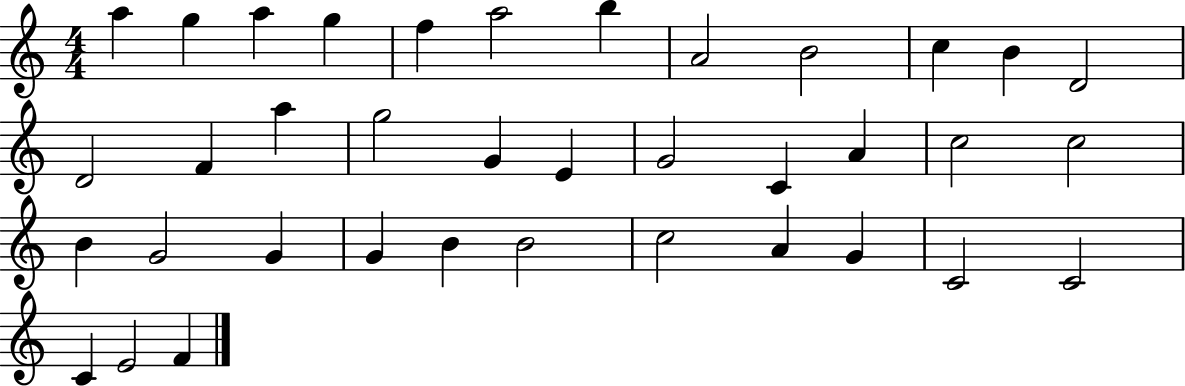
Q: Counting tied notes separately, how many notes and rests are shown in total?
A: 37